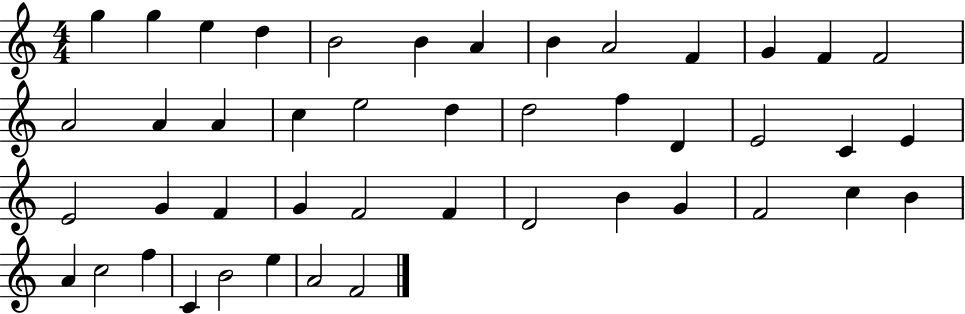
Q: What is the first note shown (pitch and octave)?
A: G5